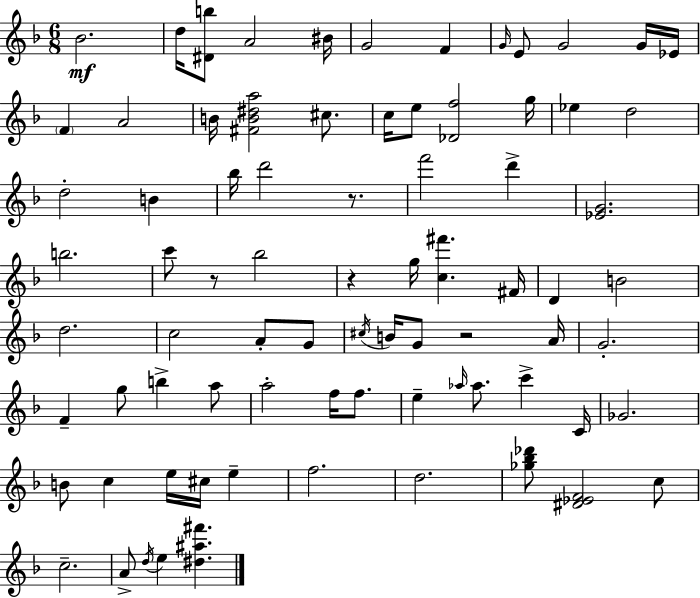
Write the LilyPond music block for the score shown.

{
  \clef treble
  \numericTimeSignature
  \time 6/8
  \key f \major
  bes'2.\mf | d''16 <dis' b''>8 a'2 bis'16 | g'2 f'4 | \grace { g'16 } e'8 g'2 g'16 ees'16 | \break \parenthesize f'4 a'2 | b'16 <fis' b' dis'' a''>2 cis''8. | c''16 e''8 <des' f''>2 g''16 | ees''4 d''2 | \break d''2-. b'4 | bes''16 d'''2 r8. | f'''2 d'''4-> | <ees' g'>2. | \break b''2. | c'''8 r8 bes''2 | r4 g''16 <c'' fis'''>4. fis'16 | d'4 b'2 | \break d''2. | c''2 a'8-. g'8 | \acciaccatura { cis''16 } b'16 g'8 r2 a'16 | g'2.-. | \break f'4-- g''8 b''4-> a''8 | a''2-. f''16 f''8. | e''4-- \grace { aes''16 } aes''8. c'''4-> c'16 | ges'2. | \break b'8 c''4 e''16 cis''16 e''4-- | f''2. | d''2. | <ges'' bes'' des'''>8 <dis' ees' f'>2 c''8 | \break c''2.-- | a'8-> \acciaccatura { d''16 } e''4 <dis'' ais'' fis'''>4. | \bar "|."
}